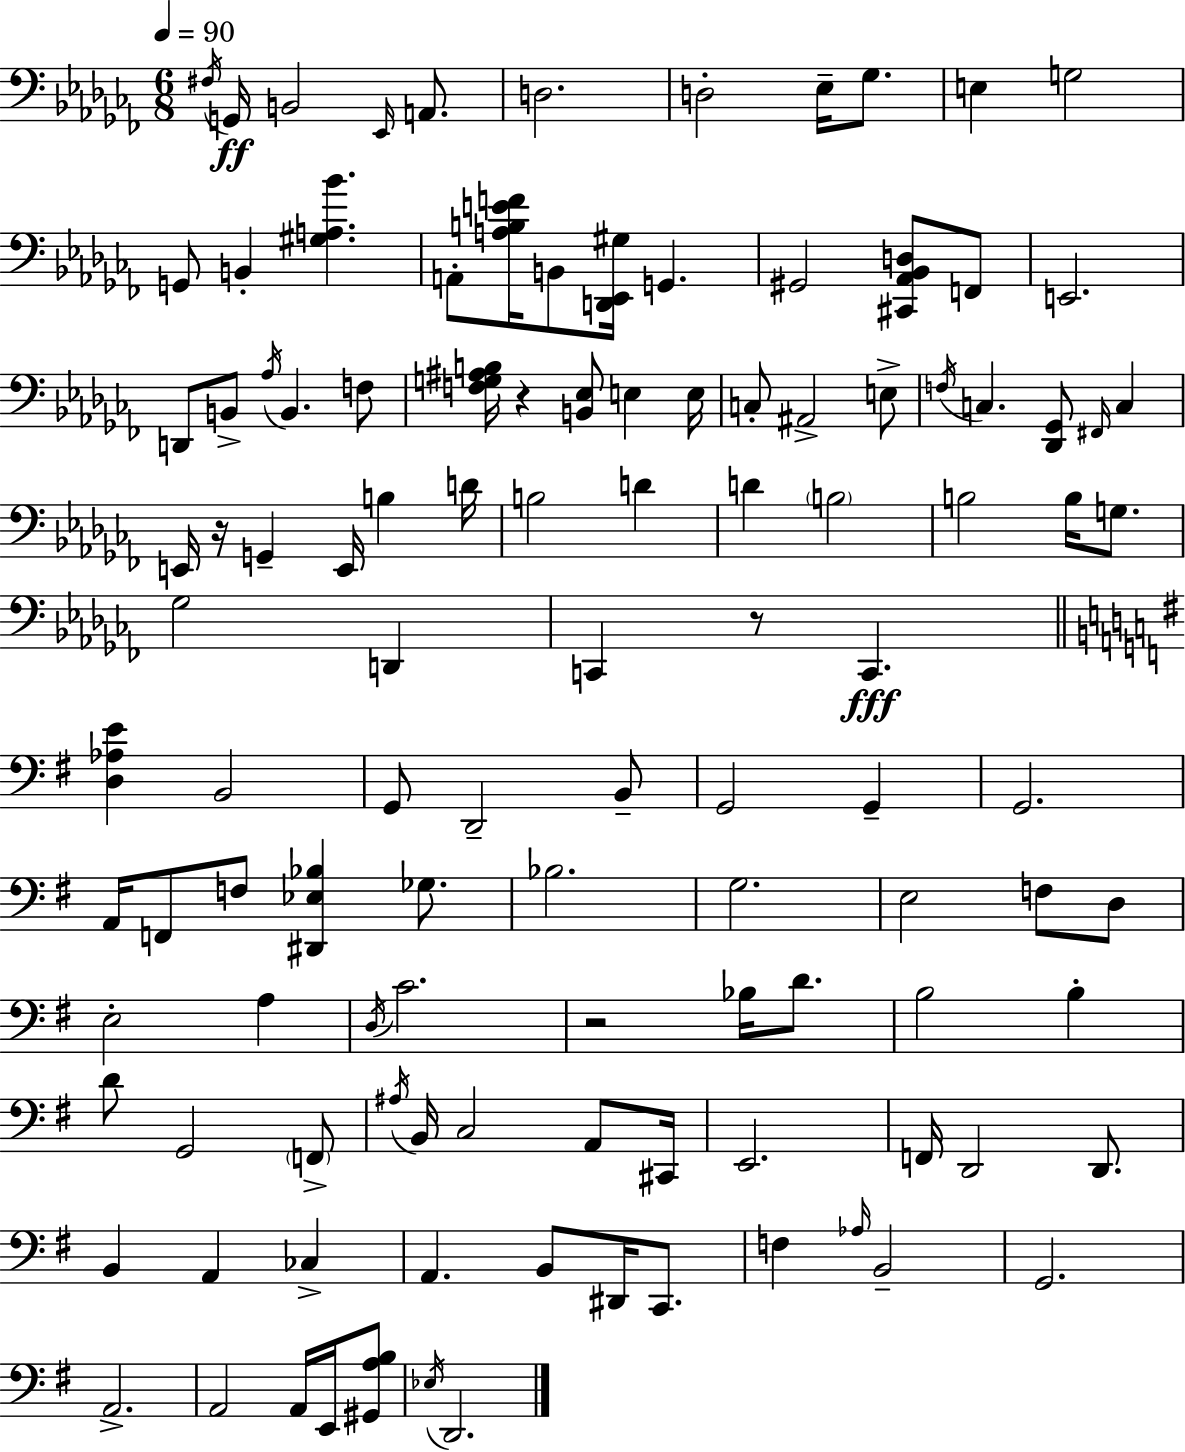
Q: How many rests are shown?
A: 4